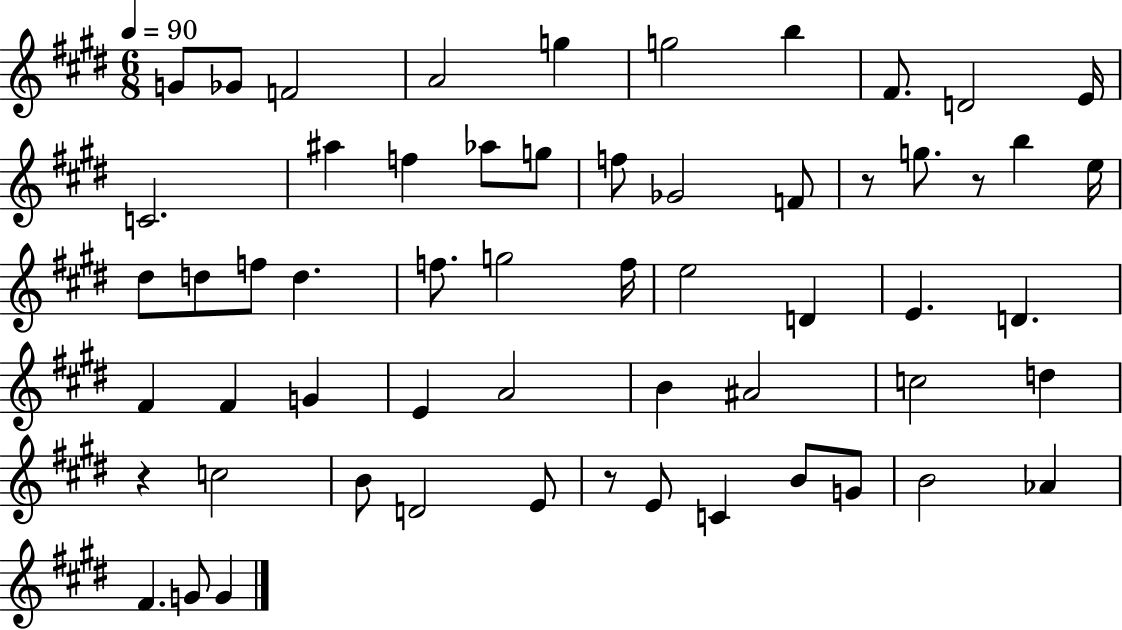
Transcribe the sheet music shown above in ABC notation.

X:1
T:
M:6/8
L:1/8
Q:1/4=90
K:E
=G _G =F4 | A4 =g2 | =g4 b2 | F3/2 =D4 E/2 |
=C6 | ^a2 =f2 _a =g | =f _G4 =F | z =g3/2 z b2 e/2 |
d =d =f =d3 | =f3/2 =g4 =f/2 | e4 =D2 | E3 =D3 |
F2 F2 =G2 | E2 A4 | B2 ^A4 | =c4 =d2 |
z2 =c4 | B =D4 E | z E =C2 B =G | B4 _A2 |
F3 =G =G2 |]